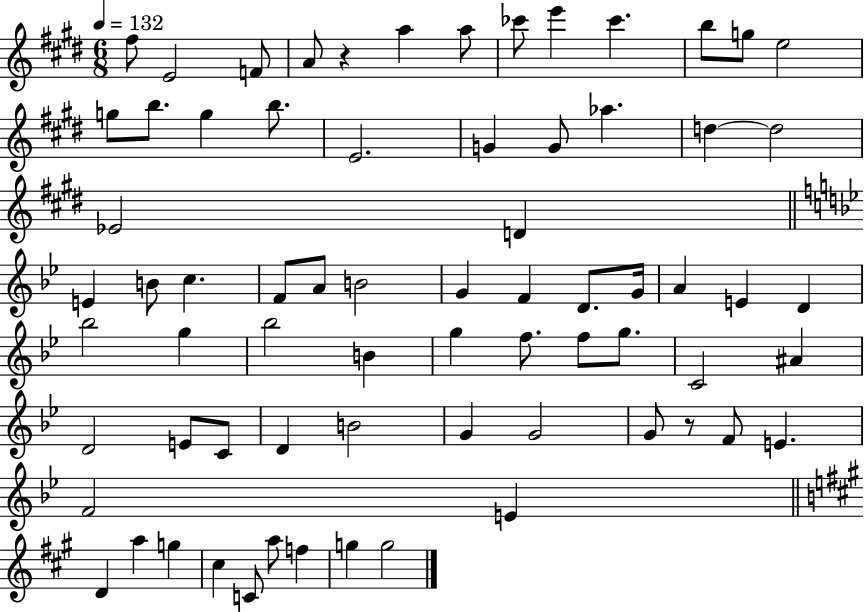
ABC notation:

X:1
T:
M:6/8
L:1/8
Q:1/4=132
K:E
f E4 =F | A z2 a2 a | _c' e'2 _c'3 | b =g e4 |
=g b3/2 =g2 b3/2 | E6 | =G2 =G _a3 | =d2- =d4 |
_E4 =D2 ||
K:Bb
=E2 =B c3 | F A =B4 | G2 F2 D3/2 G/2 | A2 =E2 D2 |
b4 g2 | b4 =B2 | g2 f3/2 f g3/2 | C4 ^A2 |
D4 =E C | D2 =B4 | G2 G4 | G z F =E3 |
F4 =E2 ||
K:A
D2 a2 =g2 | c2 =C a =f2 | =g2 =g4 |]